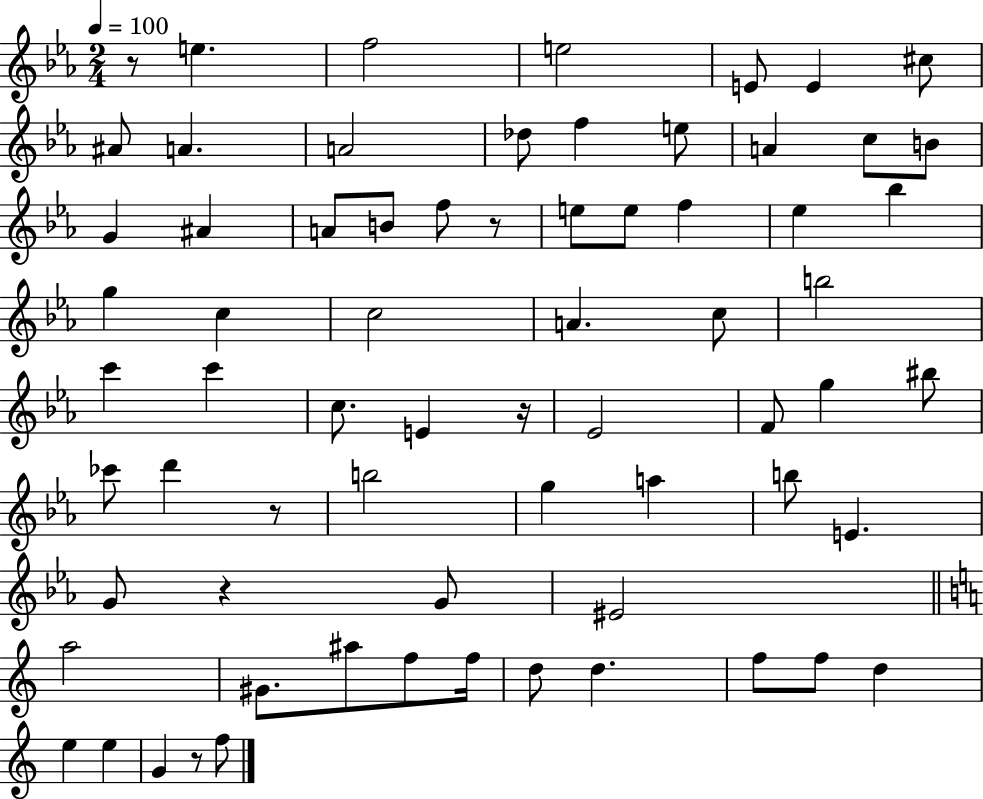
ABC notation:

X:1
T:
M:2/4
L:1/8
Q:1/4=100
K:Eb
z =e3 | f4 | =e4 | =E =E2 ^c |
^A =A3 | =A4 | _d f2 =e | =A2 c =B |
G2 ^A2 | =A =B f z | =e =e f2 | e2 b2 |
g2 c2 | c4 | =A3 c | =b4 |
c'2 c'2 | c3/2 =E2 z/2 | E4 | F g2 ^b |
_c' d'2 z | =b4 | g2 =a2 | =b =E3 |
G z2 G | ^E4 ||
K:C
a4 | ^G3/2 ^a f f/2 | d d3 | f f d2 |
e2 e2 | G2 z f |]